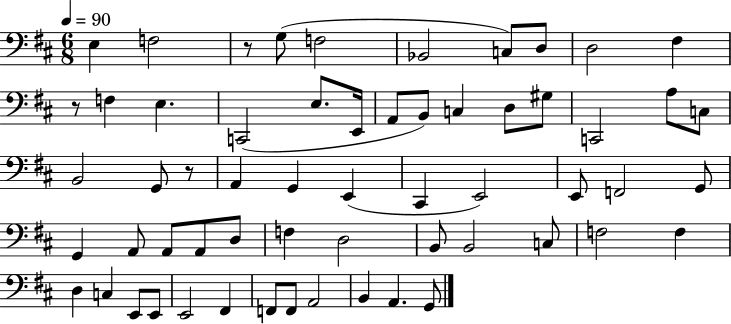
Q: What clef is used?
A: bass